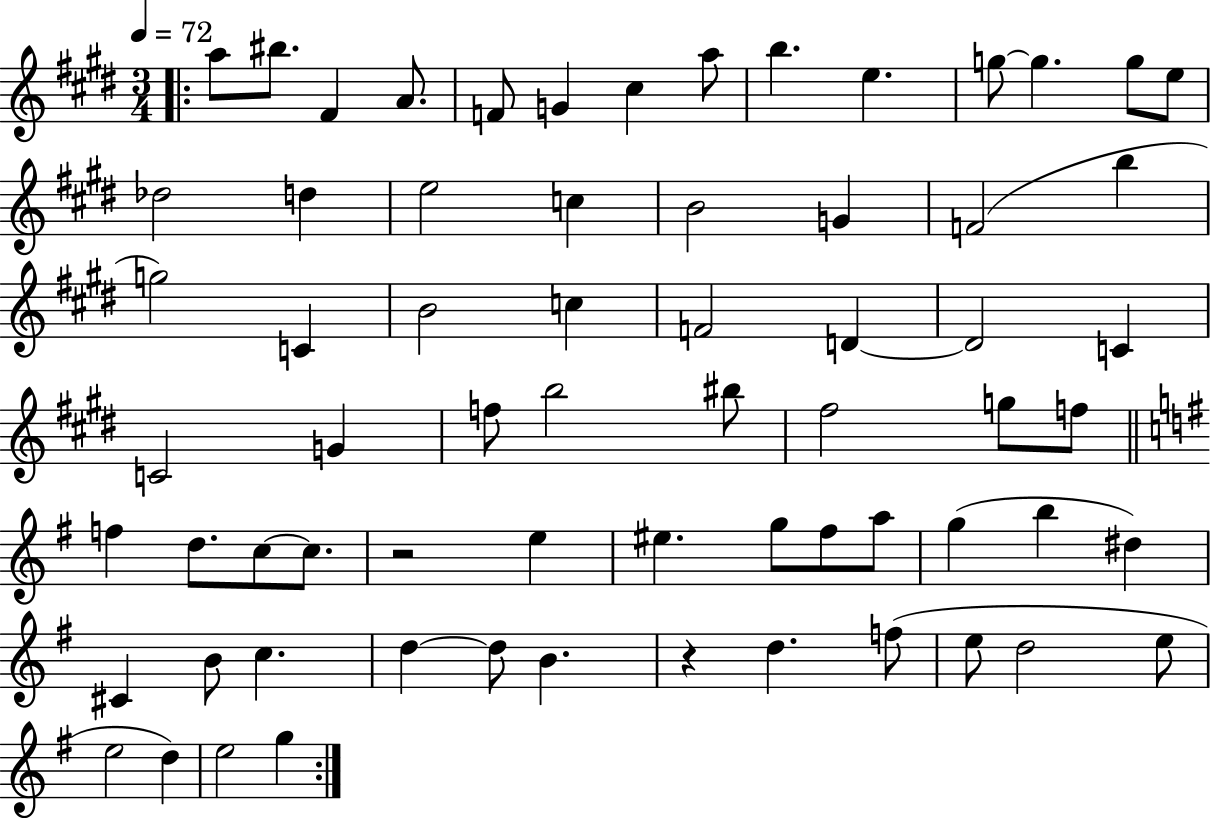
{
  \clef treble
  \numericTimeSignature
  \time 3/4
  \key e \major
  \tempo 4 = 72
  \repeat volta 2 { \bar ".|:" a''8 bis''8. fis'4 a'8. | f'8 g'4 cis''4 a''8 | b''4. e''4. | g''8~ g''4. g''8 e''8 | \break des''2 d''4 | e''2 c''4 | b'2 g'4 | f'2( b''4 | \break g''2) c'4 | b'2 c''4 | f'2 d'4~ | d'2 c'4 | \break c'2 g'4 | f''8 b''2 bis''8 | fis''2 g''8 f''8 | \bar "||" \break \key g \major f''4 d''8. c''8~ c''8. | r2 e''4 | eis''4. g''8 fis''8 a''8 | g''4( b''4 dis''4) | \break cis'4 b'8 c''4. | d''4~ d''8 b'4. | r4 d''4. f''8( | e''8 d''2 e''8 | \break e''2 d''4) | e''2 g''4 | }
}